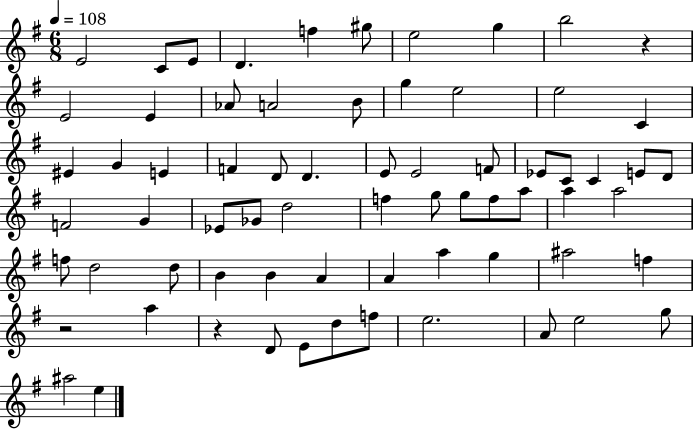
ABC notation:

X:1
T:
M:6/8
L:1/8
Q:1/4=108
K:G
E4 C E | D3 =f2 ^g | e4 g2 | b4 z2 |
E4 E2 | _A =A4 B | g2 e4 | e4 C2 |
^E2 G2 =E2 | =F2 D D3 | E E4 =F | _E C C2 =E D |
=F4 G2 | _E _G d4 | =f2 g g =f a | a2 a4 |
=f d4 d | B2 B2 A2 | A2 a2 g2 | ^a4 =f2 |
z4 a2 | z2 D E d =f | e6 | A e4 g |
^a4 e2 |]